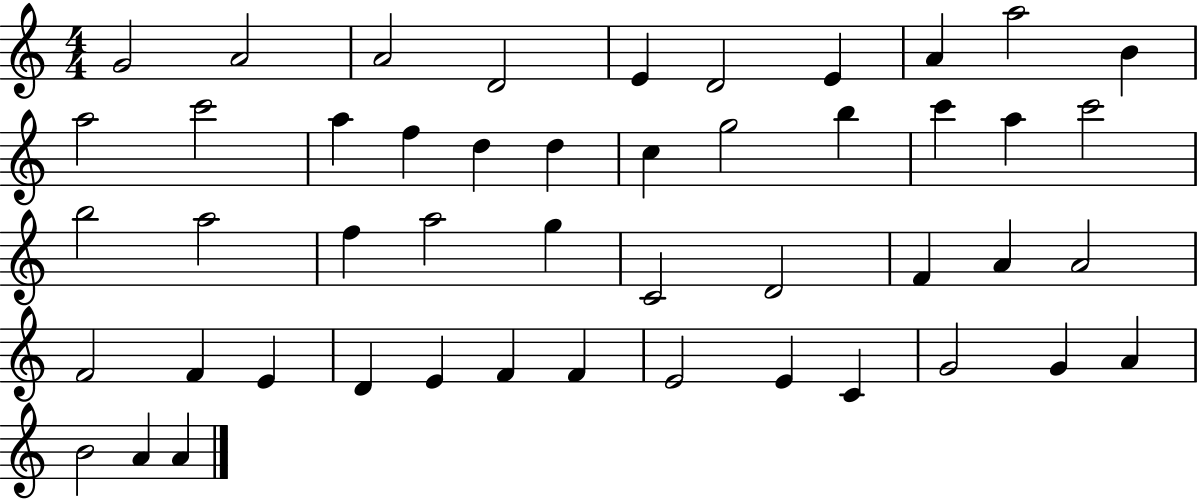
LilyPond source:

{
  \clef treble
  \numericTimeSignature
  \time 4/4
  \key c \major
  g'2 a'2 | a'2 d'2 | e'4 d'2 e'4 | a'4 a''2 b'4 | \break a''2 c'''2 | a''4 f''4 d''4 d''4 | c''4 g''2 b''4 | c'''4 a''4 c'''2 | \break b''2 a''2 | f''4 a''2 g''4 | c'2 d'2 | f'4 a'4 a'2 | \break f'2 f'4 e'4 | d'4 e'4 f'4 f'4 | e'2 e'4 c'4 | g'2 g'4 a'4 | \break b'2 a'4 a'4 | \bar "|."
}